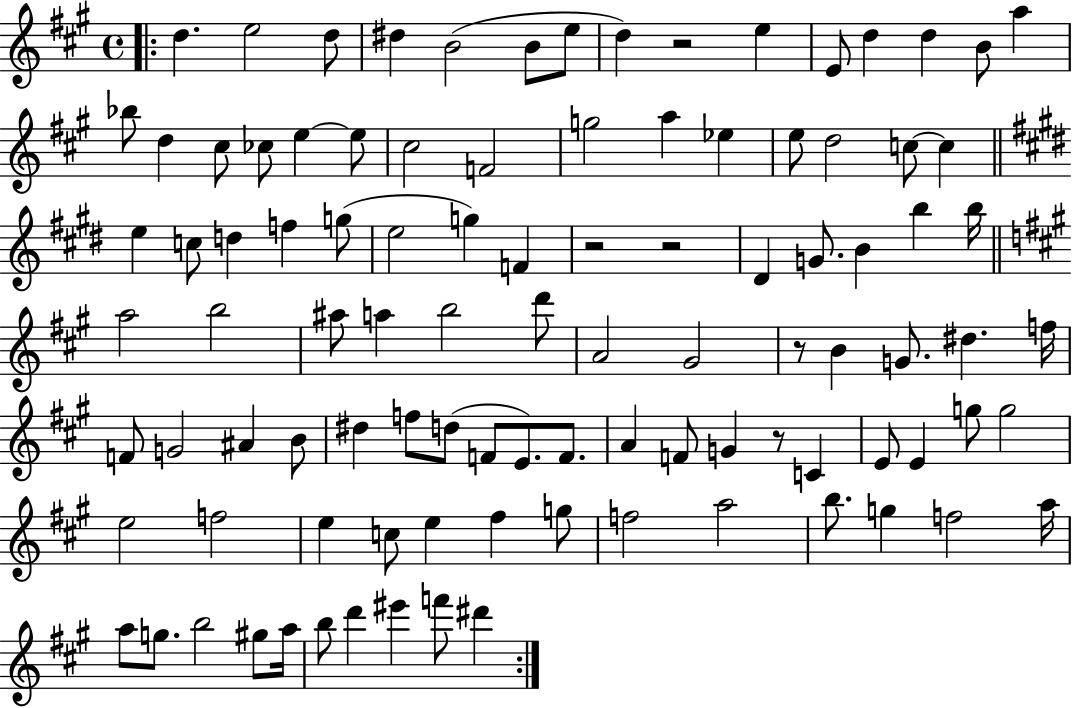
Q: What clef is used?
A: treble